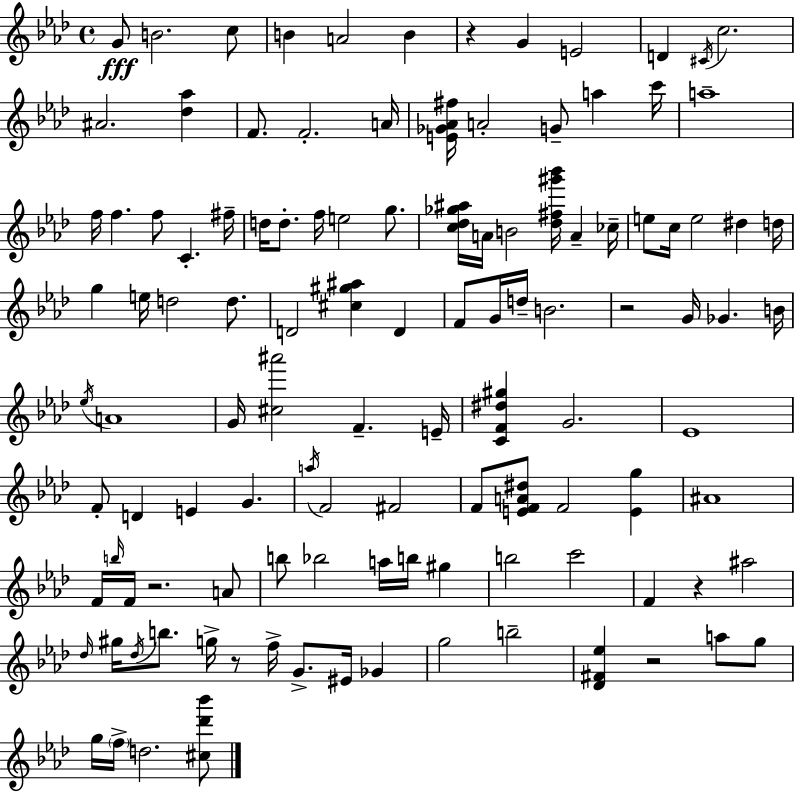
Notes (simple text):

G4/e B4/h. C5/e B4/q A4/h B4/q R/q G4/q E4/h D4/q {C#4/s} C5/h. A#4/h. [Db5,Ab5]/q F4/e. F4/h. A4/s [E4,Gb4,Ab4,F#5]/s A4/h G4/e A5/q C6/s A5/w F5/s F5/q. F5/e C4/q. F#5/s D5/s D5/e. F5/s E5/h G5/e. [C5,Db5,Gb5,A#5]/s A4/s B4/h [Db5,F#5,G#6,Bb6]/s A4/q Cb5/s E5/e C5/s E5/h D#5/q D5/s G5/q E5/s D5/h D5/e. D4/h [C#5,G#5,A#5]/q D4/q F4/e G4/s D5/s B4/h. R/h G4/s Gb4/q. B4/s {Eb5/s} A4/w G4/s [C#5,A#6]/h F4/q. E4/s [C4,F4,D#5,G#5]/q G4/h. Eb4/w F4/e D4/q E4/q G4/q. {A5/s} F4/h F#4/h F4/e [E4,F4,A4,D#5]/e F4/h [E4,G5]/q A#4/w F4/s {B5/s} F4/s R/h. A4/e B5/e Bb5/h A5/s B5/s G#5/q B5/h C6/h F4/q R/q A#5/h {Db5/s} G#5/s {Db5/s} B5/e. G5/s R/e F5/s G4/e. E#4/s Gb4/q G5/h B5/h [Db4,F#4,Eb5]/q R/h A5/e G5/e G5/s F5/s D5/h. [C#5,Db6,Bb6]/e